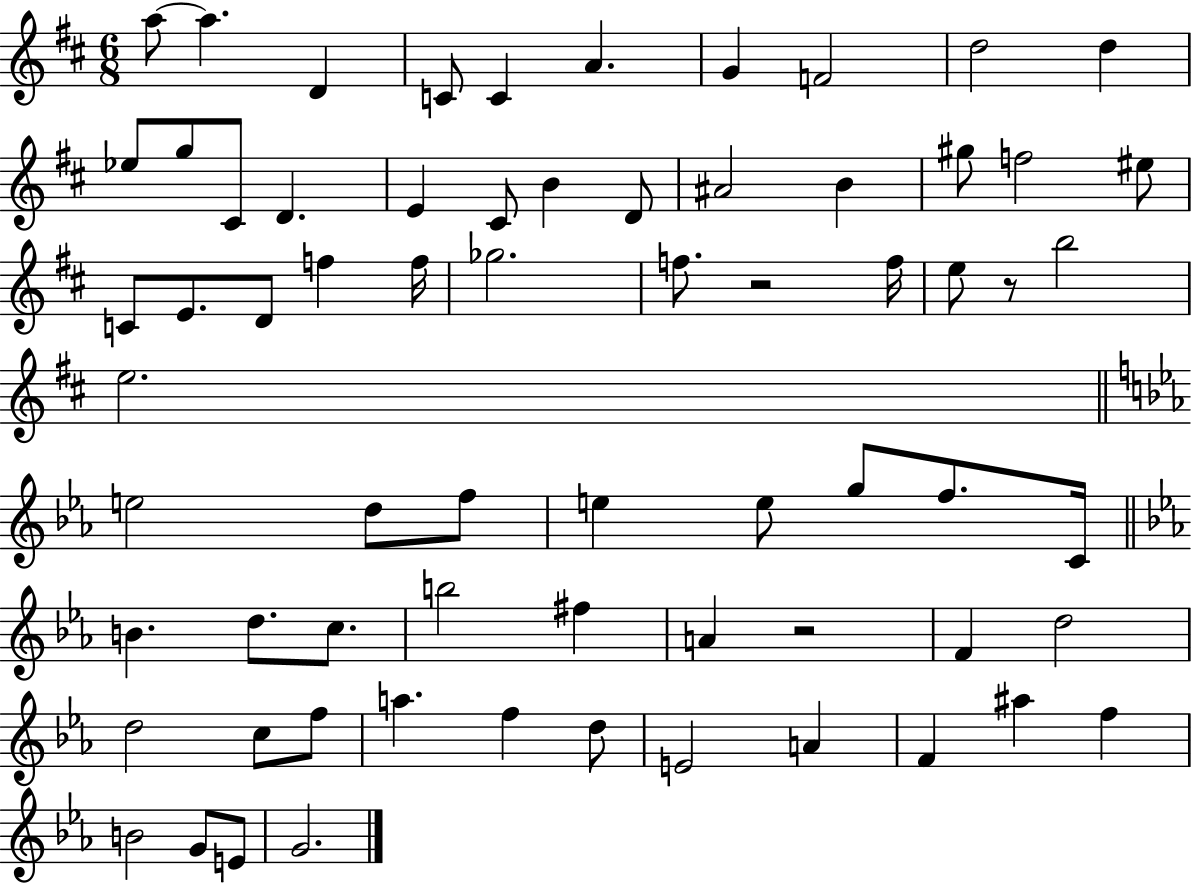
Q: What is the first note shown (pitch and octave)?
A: A5